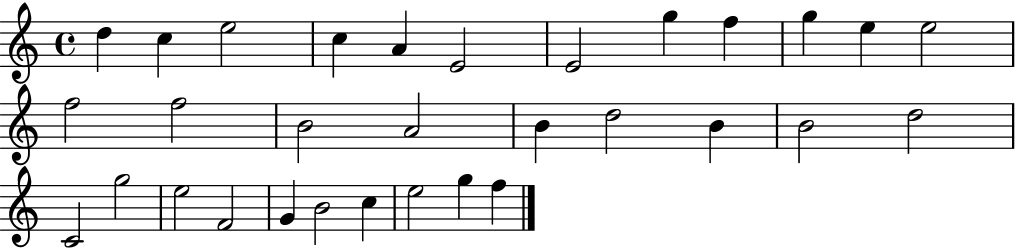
{
  \clef treble
  \time 4/4
  \defaultTimeSignature
  \key c \major
  d''4 c''4 e''2 | c''4 a'4 e'2 | e'2 g''4 f''4 | g''4 e''4 e''2 | \break f''2 f''2 | b'2 a'2 | b'4 d''2 b'4 | b'2 d''2 | \break c'2 g''2 | e''2 f'2 | g'4 b'2 c''4 | e''2 g''4 f''4 | \break \bar "|."
}